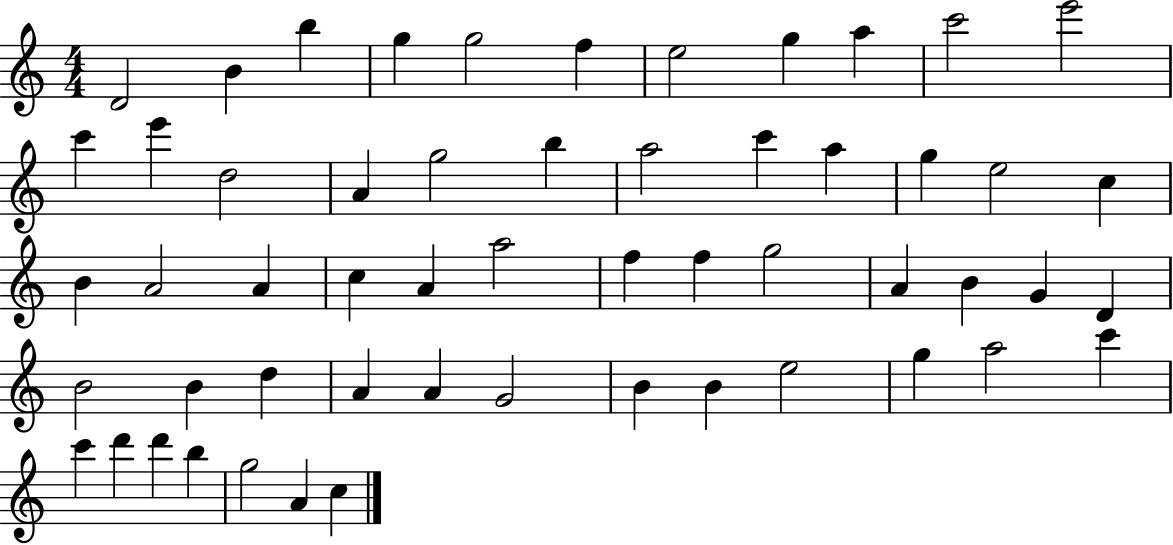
D4/h B4/q B5/q G5/q G5/h F5/q E5/h G5/q A5/q C6/h E6/h C6/q E6/q D5/h A4/q G5/h B5/q A5/h C6/q A5/q G5/q E5/h C5/q B4/q A4/h A4/q C5/q A4/q A5/h F5/q F5/q G5/h A4/q B4/q G4/q D4/q B4/h B4/q D5/q A4/q A4/q G4/h B4/q B4/q E5/h G5/q A5/h C6/q C6/q D6/q D6/q B5/q G5/h A4/q C5/q